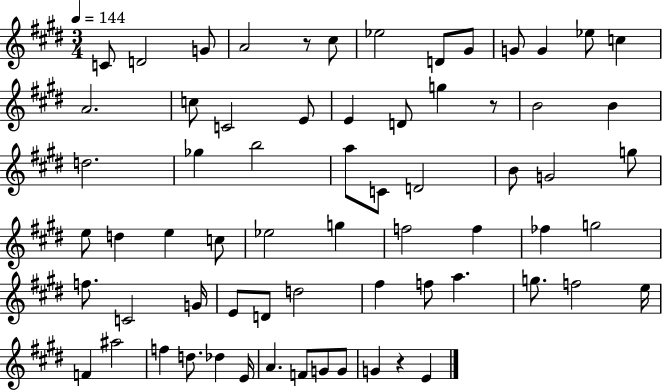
{
  \clef treble
  \numericTimeSignature
  \time 3/4
  \key e \major
  \tempo 4 = 144
  c'8 d'2 g'8 | a'2 r8 cis''8 | ees''2 d'8 gis'8 | g'8 g'4 ees''8 c''4 | \break a'2. | c''8 c'2 e'8 | e'4 d'8 g''4 r8 | b'2 b'4 | \break d''2. | ges''4 b''2 | a''8 c'8 d'2 | b'8 g'2 g''8 | \break e''8 d''4 e''4 c''8 | ees''2 g''4 | f''2 f''4 | fes''4 g''2 | \break f''8. c'2 g'16 | e'8 d'8 d''2 | fis''4 f''8 a''4. | g''8. f''2 e''16 | \break f'4 ais''2 | f''4 d''8. des''4 e'16 | a'4. f'8 g'8 g'8 | g'4 r4 e'4 | \break \bar "|."
}